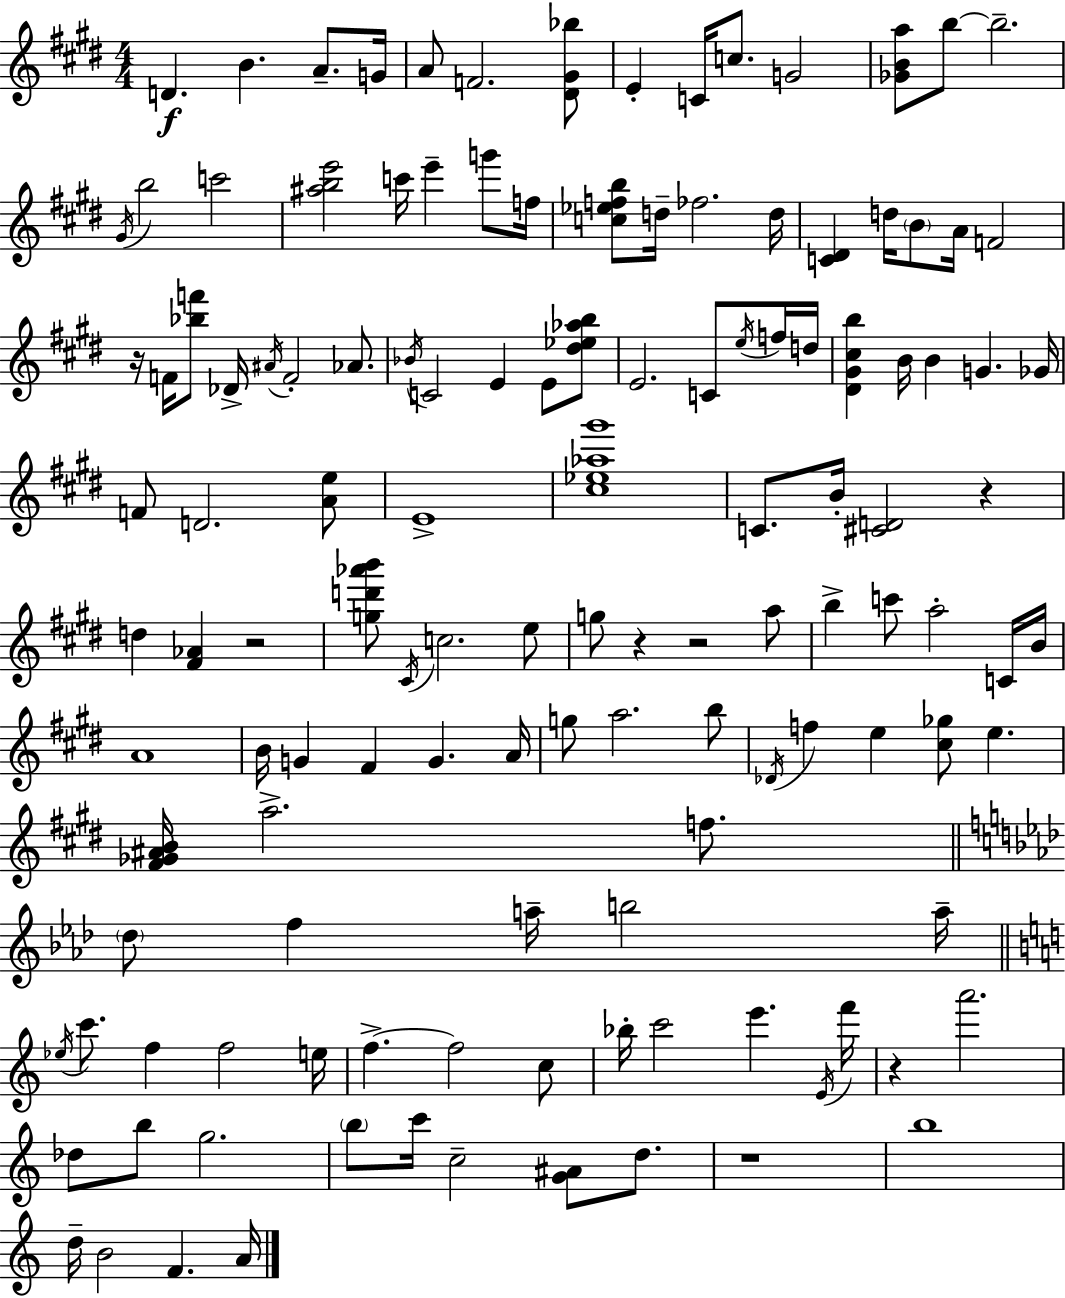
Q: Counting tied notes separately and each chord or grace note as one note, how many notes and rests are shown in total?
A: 129